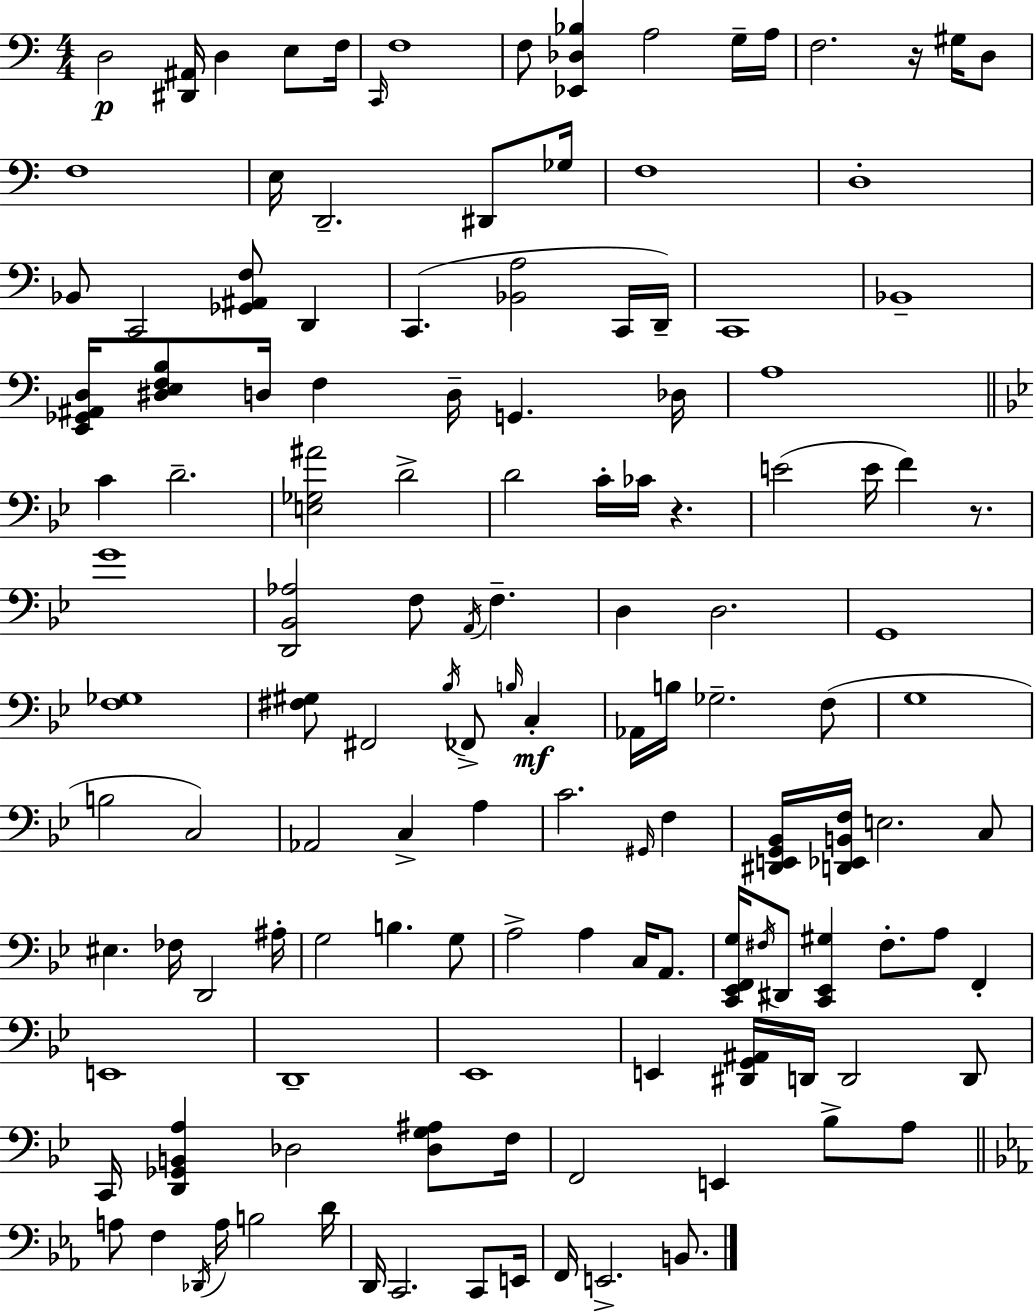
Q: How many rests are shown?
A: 3